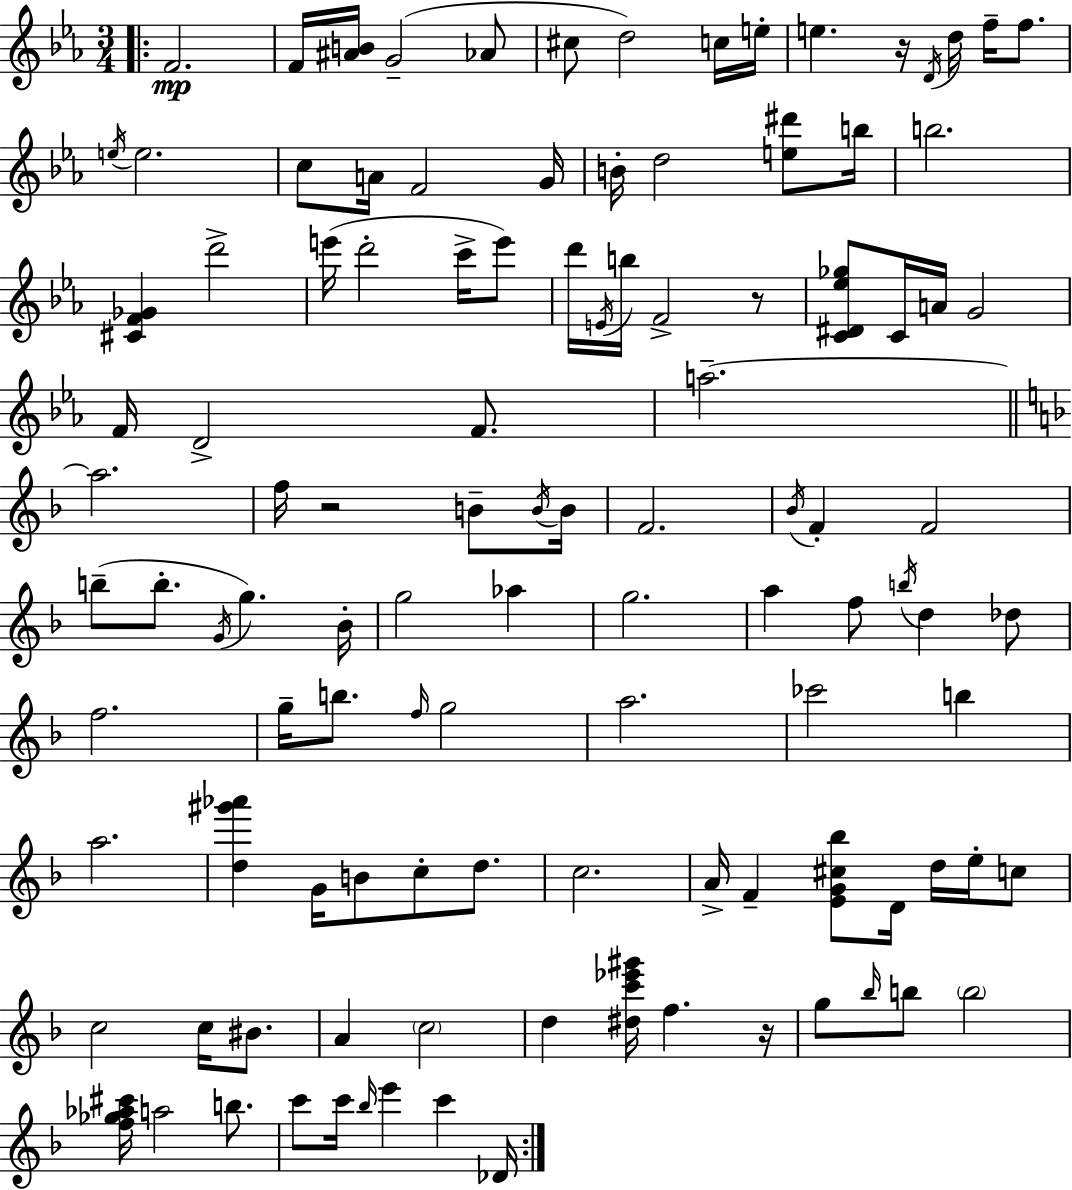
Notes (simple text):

F4/h. F4/s [A#4,B4]/s G4/h Ab4/e C#5/e D5/h C5/s E5/s E5/q. R/s {D4/s} D5/s F5/s F5/e. {E5/s} E5/h. C5/e A4/s F4/h G4/s B4/s D5/h [E5,D#6]/e B5/s B5/h. [C#4,F4,Gb4]/q D6/h E6/s D6/h C6/s E6/e D6/s {E4/s} B5/s F4/h R/e [C4,D#4,Eb5,Gb5]/e C4/s A4/s G4/h F4/s D4/h F4/e. A5/h. A5/h. F5/s R/h B4/e {B4/s} B4/s F4/h. {Bb4/s} F4/q F4/h B5/e B5/e. {G4/s} G5/q. Bb4/s G5/h Ab5/q G5/h. A5/q F5/e {B5/s} D5/q Db5/e F5/h. G5/s B5/e. {F5/s} G5/h A5/h. Cb6/h B5/q A5/h. [D5,G#6,Ab6]/q G4/s B4/e C5/e D5/e. C5/h. A4/s F4/q [E4,G4,C#5,Bb5]/e D4/s D5/s E5/s C5/e C5/h C5/s B#4/e. A4/q C5/h D5/q [D#5,C6,Eb6,G#6]/s F5/q. R/s G5/e {Bb5/s} B5/e B5/h [F5,Gb5,Ab5,C#6]/s A5/h B5/e. C6/e C6/s {Bb5/s} E6/q C6/q Db4/s